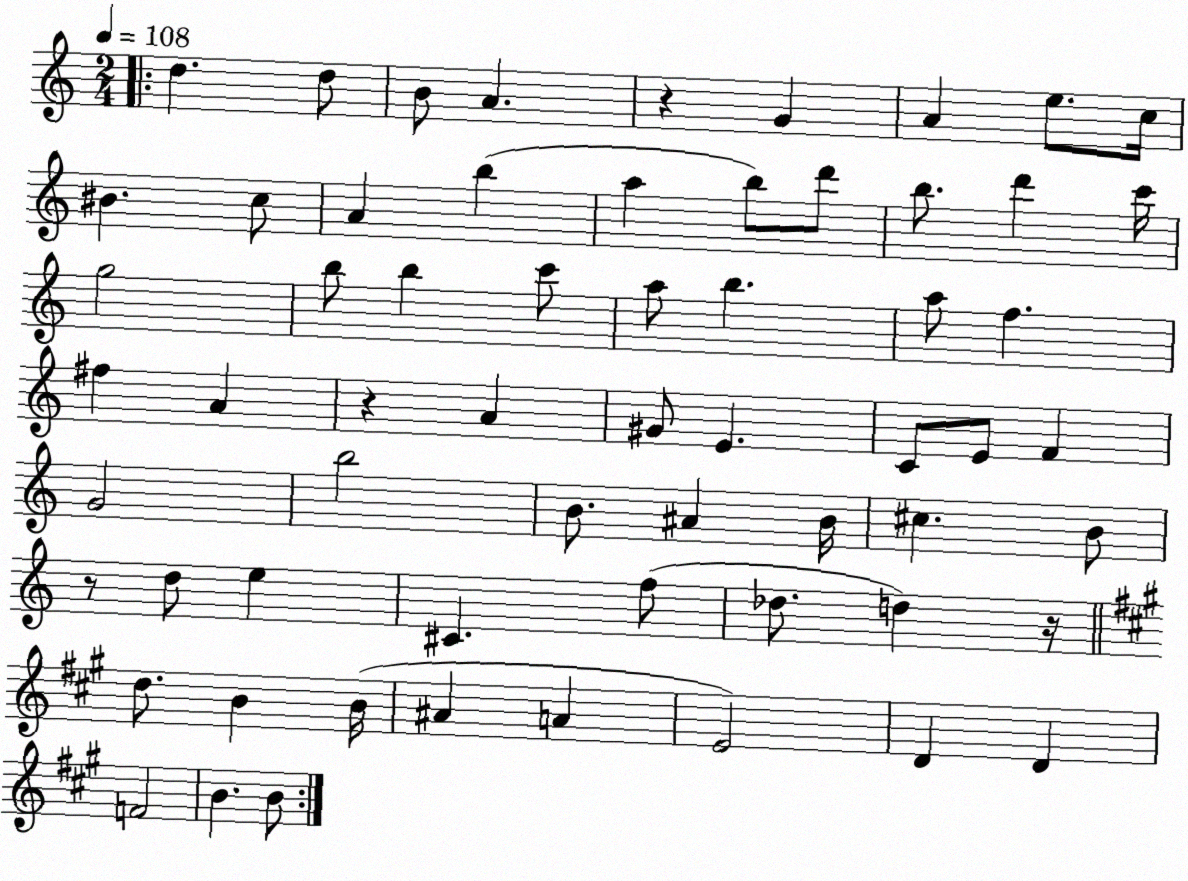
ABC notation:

X:1
T:
M:2/4
L:1/8
Q:1/4=108
K:C
|: d3 d | B A3 | z2 G2 | A2 e3/2 c/2 |
^B3 c | A2 (b2 | a2 b) d' | b3/2 d'2 c'/2 |
g4 | b b2 c' | a b3 | a f3 |
^f2 A2 | z2 A2 | ^G E3 | C E F2 |
G4 | b4 | B3/2 ^A2 B/2 | ^c3 B |
z d e2 | ^C3 (f | _d3/2 =d2) z/2 ||
K:A
d3/2 B2 (B/2 | ^A2 =A2 | E4) | D2 D2 |
=F4 | B3 B :|